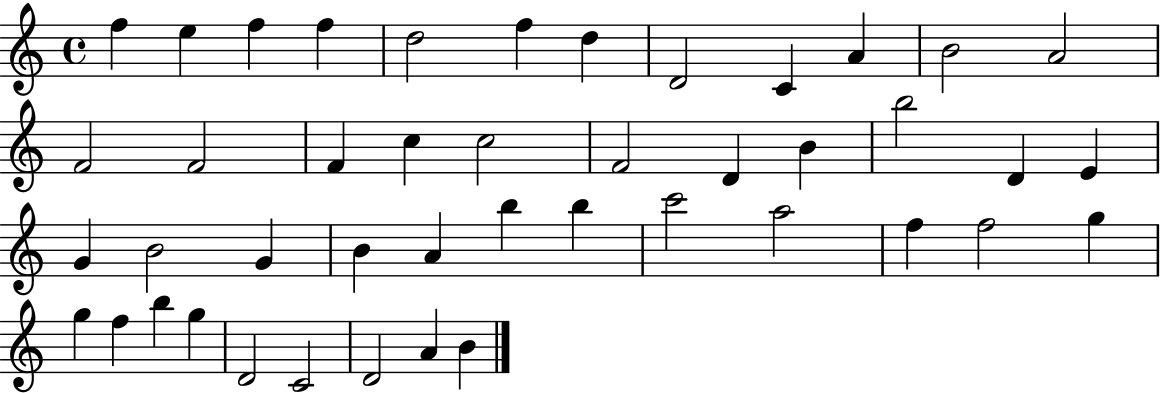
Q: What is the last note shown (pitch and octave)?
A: B4